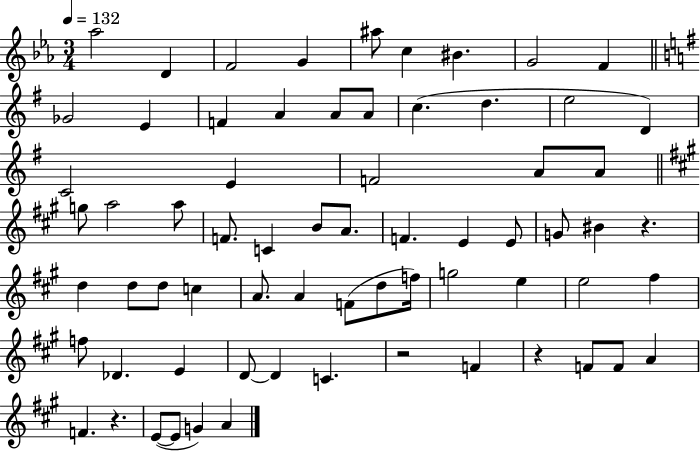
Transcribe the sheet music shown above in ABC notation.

X:1
T:
M:3/4
L:1/8
Q:1/4=132
K:Eb
a4 D2 | F4 G2 | ^a c2 ^B3 | G4 F2 ||
K:G
_G4 E2 | =F2 A2 A A | (c3 d3 | e4 D2) |
C4 E2 | =F4 A A ||
K:A
=g a4 a | =F3/2 =C2 B A3/2 | =F3 E2 E | =G ^B2 z3 |
d2 d d =c2 | A3/2 A2 (=F d =f/2) | =g4 e2 | e4 f2 |
=f _D3 E2 | D- D2 =C3 | z4 =F2 | z2 =F =F A2 |
=F3 z3 | (E- E =G2) A2 |]